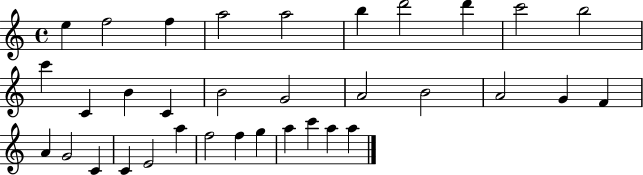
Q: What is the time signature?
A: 4/4